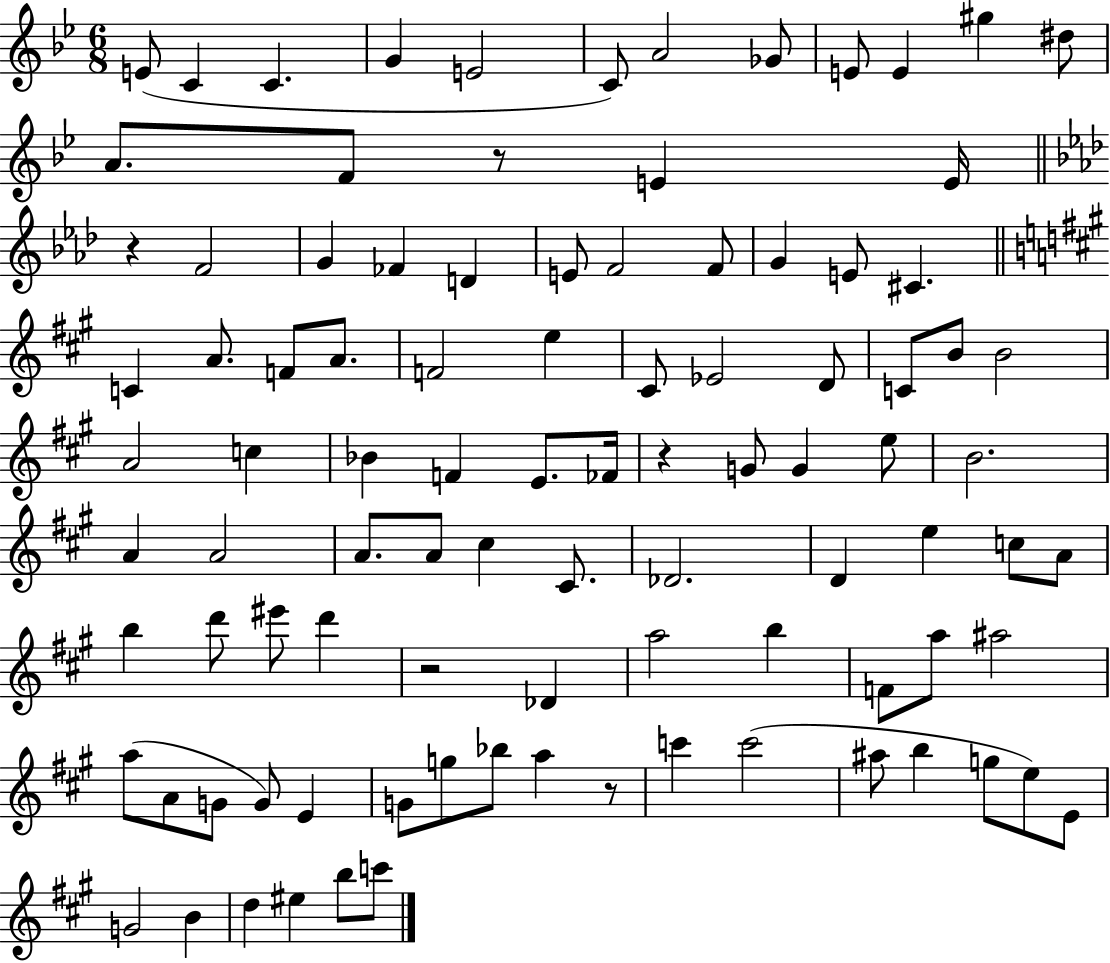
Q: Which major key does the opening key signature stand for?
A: Bb major